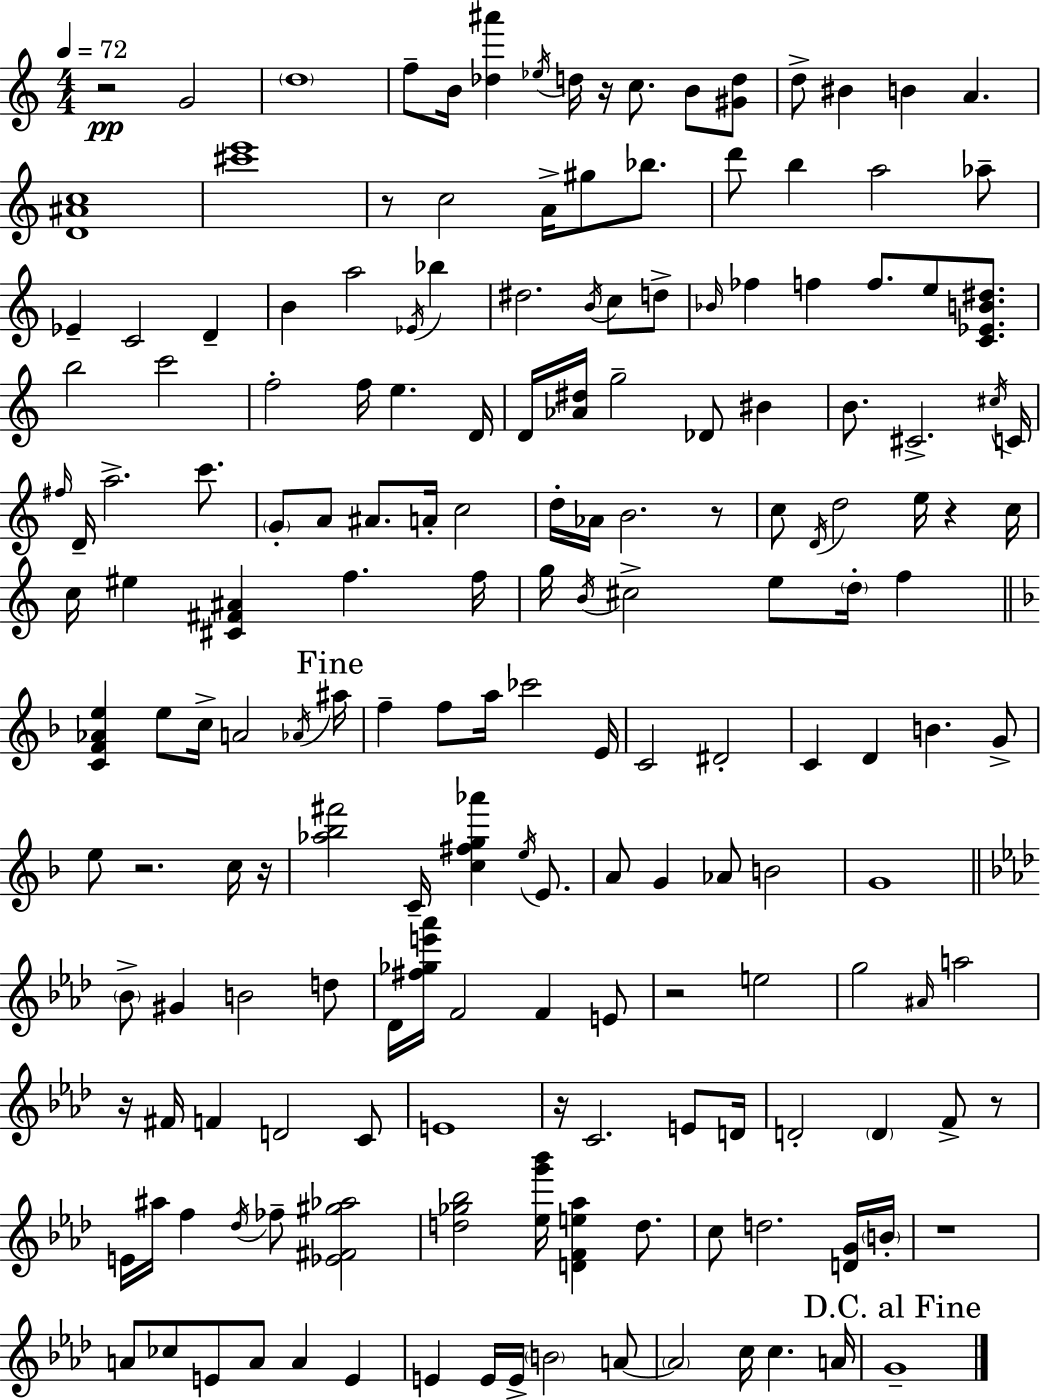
X:1
T:
M:4/4
L:1/8
Q:1/4=72
K:C
!pp!z4 G4 | d8 | !tenuto!f B/2 [_d^a']2 {/_e/2} =d/2 z/2 c3/2 B [^G=d] | !accent!d ^B2 =B2 A3 |
[D^Ac]8 | [^c'e']8 | z c4 !accent!A/2 ^g _b3/2 | d' b2 a4 !tenuto!_a |
!tenuto!_E2 C4 !tenuto!D2 | B2 a4 {/_E/2} _b2 | ^d6 {/B/2} c !accent!=d | {_B/2} _f2 =f2 =f3/2 e [C_E=B^d]3/2 |
b4 c'4 | .f4 f/2 e3 D/2 | D/2 [_A^d]/2 !tenuto!g4 _D ^B2 | B3/2 !accent!^C6 {/^c/2} =C/2 |
{^f/2} !tenuto!D/2 !accent!a6 c'3/2 | .G A ^A3/2 .=A/2 c4 | .d/2 _A/2 B6 z | c {/D/2} d4 e/2 z2 c/2 |
c/2 ^e2 [^C^F^A]2 =f3 =f/2 | g/2 {/B/2} !accent!^c4 e .d/2 f2 ||
K:Dm
[CF_Ae]2 e !accent!c/2 =A4 {/_A/2} ^a/2 "^Fine"| !tenuto!f2 f a/2 _c'4 E/2 | C4 .^D4 | C2 D2 =B3 !accent!G |
e z6 c/2 z/2 | [_ab^f']4 !tenuto!C/2 [c^fg_a']2 {/e/2} E3/2 | A G2 _A =B4 | G8 ||
K:Ab
!accent!B ^G2 =B4 =d | D/2 [^f_g=e'a']/2 =F4 =F2 =E | z4 =e4 | g4 {^A/2} =a4 |
z/2 ^F/2 =F2 =D4 C | =E8 | z/2 C6 =E =D/2 | .=D4 =D2 !accent!F z |
=E/2 ^a/2 f2 {/d/2} !tenuto!_f [_E^F^g_a]4 | [=d_gb]4 [e=g'b']/2 [=DF=ea]2 =d3/2 | c =d6 [=DG]/2 .=B/2 | z8 |
=A _c =E =A =A2 =E2 | =E2 =E/2 !accent!=E/2 =B4 =A- | =A4 c/2 c3 =A/2 | !tenuto!G8 "^D.C. al Fine"|]